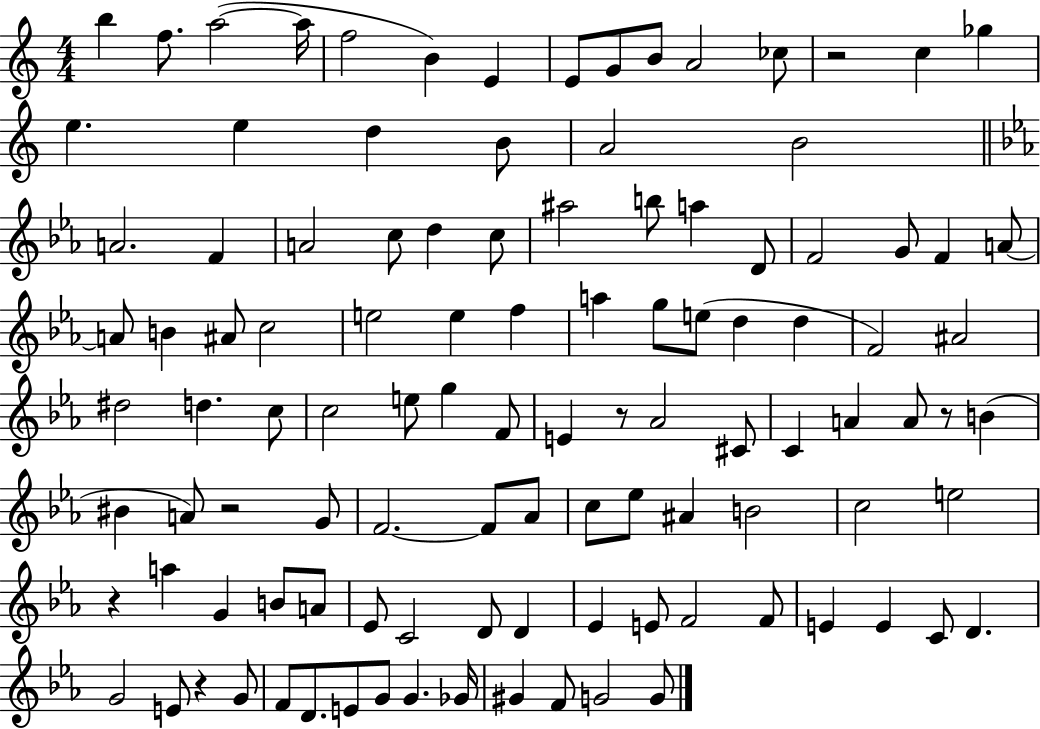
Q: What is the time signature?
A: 4/4